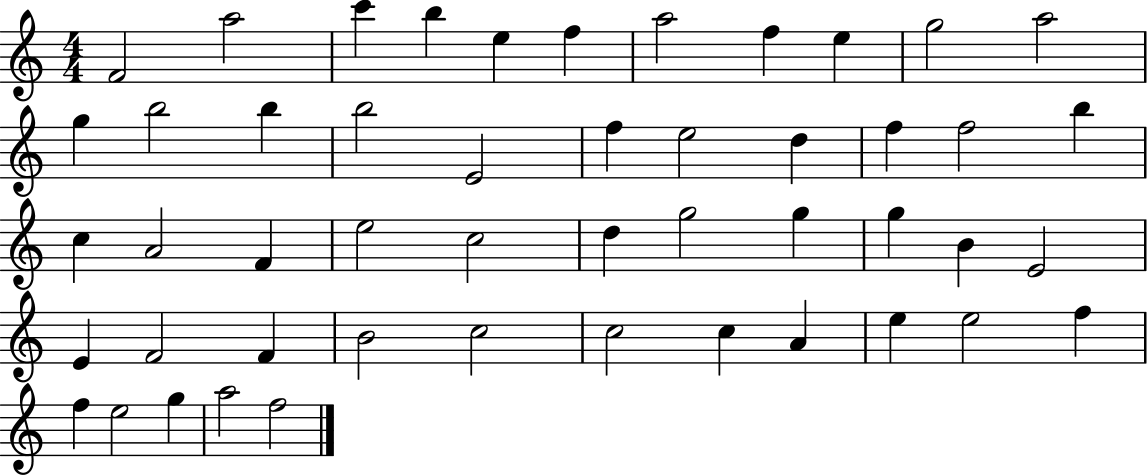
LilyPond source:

{
  \clef treble
  \numericTimeSignature
  \time 4/4
  \key c \major
  f'2 a''2 | c'''4 b''4 e''4 f''4 | a''2 f''4 e''4 | g''2 a''2 | \break g''4 b''2 b''4 | b''2 e'2 | f''4 e''2 d''4 | f''4 f''2 b''4 | \break c''4 a'2 f'4 | e''2 c''2 | d''4 g''2 g''4 | g''4 b'4 e'2 | \break e'4 f'2 f'4 | b'2 c''2 | c''2 c''4 a'4 | e''4 e''2 f''4 | \break f''4 e''2 g''4 | a''2 f''2 | \bar "|."
}